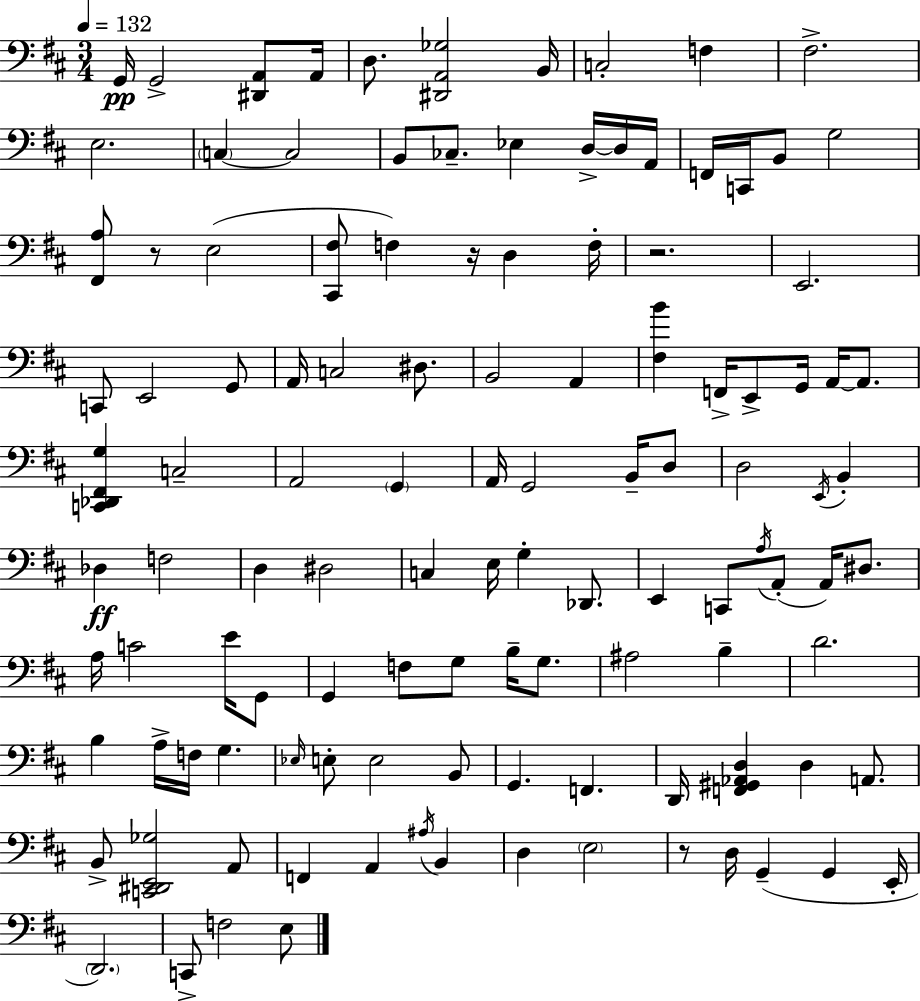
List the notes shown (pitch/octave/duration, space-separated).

G2/s G2/h [D#2,A2]/e A2/s D3/e. [D#2,A2,Gb3]/h B2/s C3/h F3/q F#3/h. E3/h. C3/q C3/h B2/e Cb3/e. Eb3/q D3/s D3/s A2/s F2/s C2/s B2/e G3/h [F#2,A3]/e R/e E3/h [C#2,F#3]/e F3/q R/s D3/q F3/s R/h. E2/h. C2/e E2/h G2/e A2/s C3/h D#3/e. B2/h A2/q [F#3,B4]/q F2/s E2/e G2/s A2/s A2/e. [C2,Db2,F#2,G3]/q C3/h A2/h G2/q A2/s G2/h B2/s D3/e D3/h {E2/s} B2/q Db3/q F3/h D3/q D#3/h C3/q E3/s G3/q Db2/e. E2/q C2/e {A3/s} A2/e A2/s D#3/e. A3/s C4/h E4/s G2/e G2/q F3/e G3/e B3/s G3/e. A#3/h B3/q D4/h. B3/q A3/s F3/s G3/q. {Eb3/s} E3/e E3/h B2/e G2/q. F2/q. D2/s [F2,G#2,Ab2,D3]/q D3/q A2/e. B2/e [C2,D#2,E2,Gb3]/h A2/e F2/q A2/q {A#3/s} B2/q D3/q E3/h R/e D3/s G2/q G2/q E2/s D2/h. C2/e F3/h E3/e